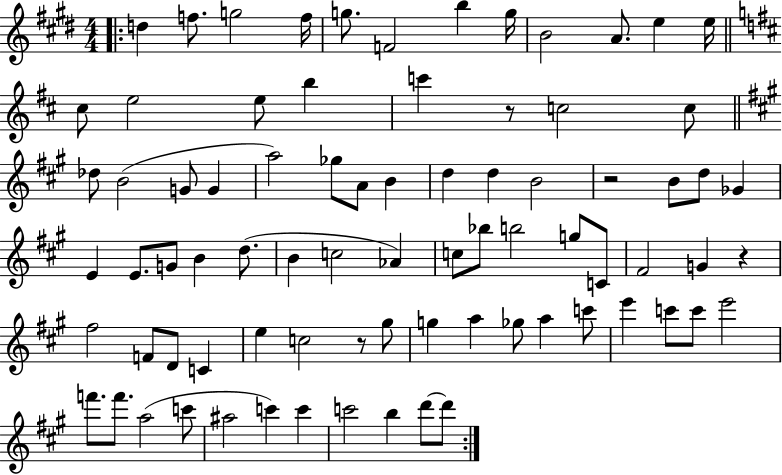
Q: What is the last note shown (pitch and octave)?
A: D6